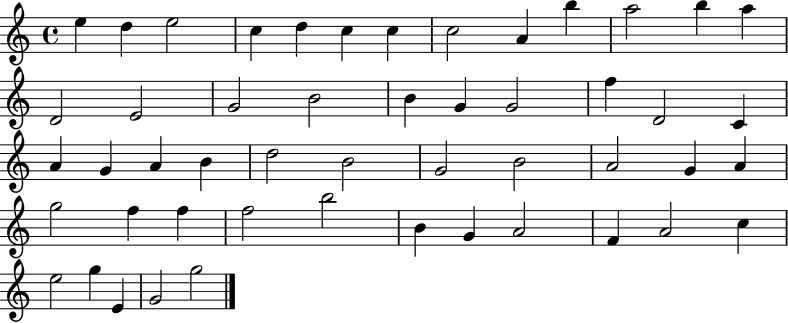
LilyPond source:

{
  \clef treble
  \time 4/4
  \defaultTimeSignature
  \key c \major
  e''4 d''4 e''2 | c''4 d''4 c''4 c''4 | c''2 a'4 b''4 | a''2 b''4 a''4 | \break d'2 e'2 | g'2 b'2 | b'4 g'4 g'2 | f''4 d'2 c'4 | \break a'4 g'4 a'4 b'4 | d''2 b'2 | g'2 b'2 | a'2 g'4 a'4 | \break g''2 f''4 f''4 | f''2 b''2 | b'4 g'4 a'2 | f'4 a'2 c''4 | \break e''2 g''4 e'4 | g'2 g''2 | \bar "|."
}